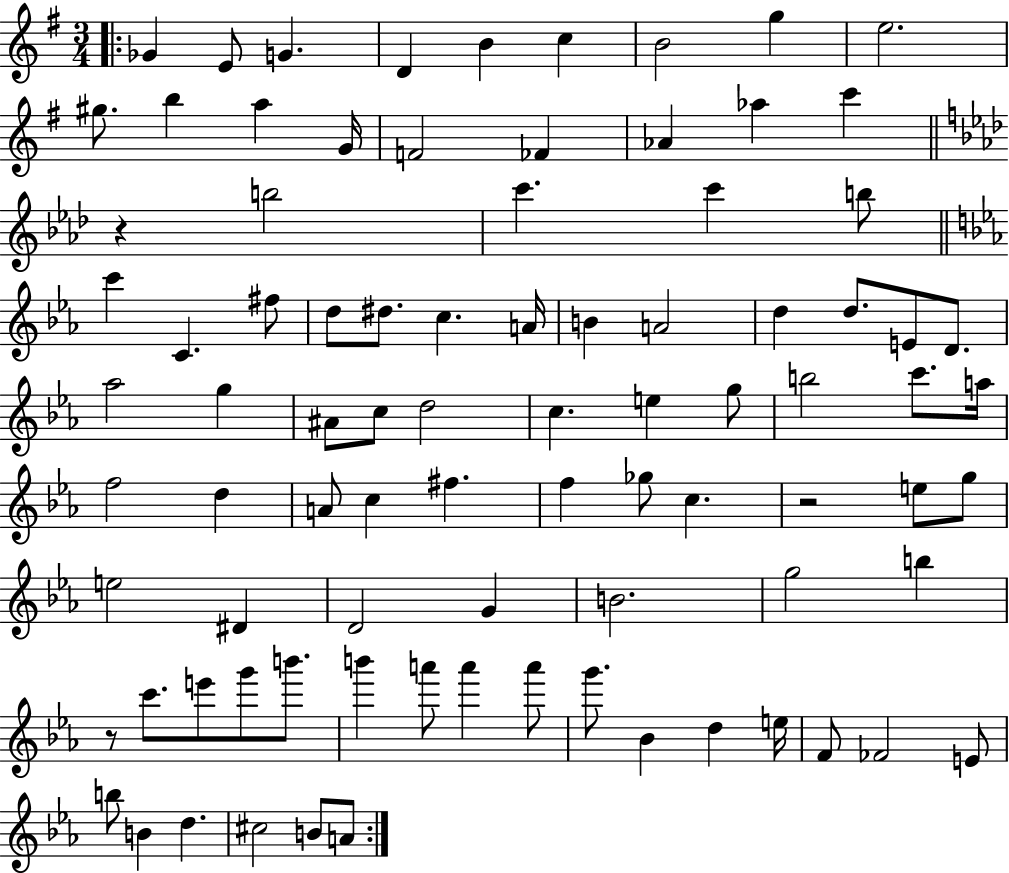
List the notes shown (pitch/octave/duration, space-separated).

Gb4/q E4/e G4/q. D4/q B4/q C5/q B4/h G5/q E5/h. G#5/e. B5/q A5/q G4/s F4/h Fb4/q Ab4/q Ab5/q C6/q R/q B5/h C6/q. C6/q B5/e C6/q C4/q. F#5/e D5/e D#5/e. C5/q. A4/s B4/q A4/h D5/q D5/e. E4/e D4/e. Ab5/h G5/q A#4/e C5/e D5/h C5/q. E5/q G5/e B5/h C6/e. A5/s F5/h D5/q A4/e C5/q F#5/q. F5/q Gb5/e C5/q. R/h E5/e G5/e E5/h D#4/q D4/h G4/q B4/h. G5/h B5/q R/e C6/e. E6/e G6/e B6/e. B6/q A6/e A6/q A6/e G6/e. Bb4/q D5/q E5/s F4/e Fb4/h E4/e B5/e B4/q D5/q. C#5/h B4/e A4/e